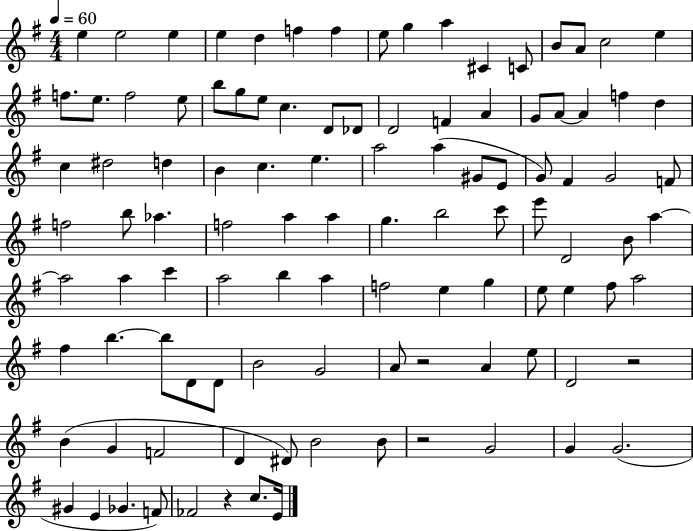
E5/q E5/h E5/q E5/q D5/q F5/q F5/q E5/e G5/q A5/q C#4/q C4/e B4/e A4/e C5/h E5/q F5/e. E5/e. F5/h E5/e B5/e G5/e E5/e C5/q. D4/e Db4/e D4/h F4/q A4/q G4/e A4/e A4/q F5/q D5/q C5/q D#5/h D5/q B4/q C5/q. E5/q. A5/h A5/q G#4/e E4/e G4/e F#4/q G4/h F4/e F5/h B5/e Ab5/q. F5/h A5/q A5/q G5/q. B5/h C6/e E6/e D4/h B4/e A5/q A5/h A5/q C6/q A5/h B5/q A5/q F5/h E5/q G5/q E5/e E5/q F#5/e A5/h F#5/q B5/q. B5/e D4/e D4/e B4/h G4/h A4/e R/h A4/q E5/e D4/h R/h B4/q G4/q F4/h D4/q D#4/e B4/h B4/e R/h G4/h G4/q G4/h. G#4/q E4/q Gb4/q. F4/e Fb4/h R/q C5/e. E4/s